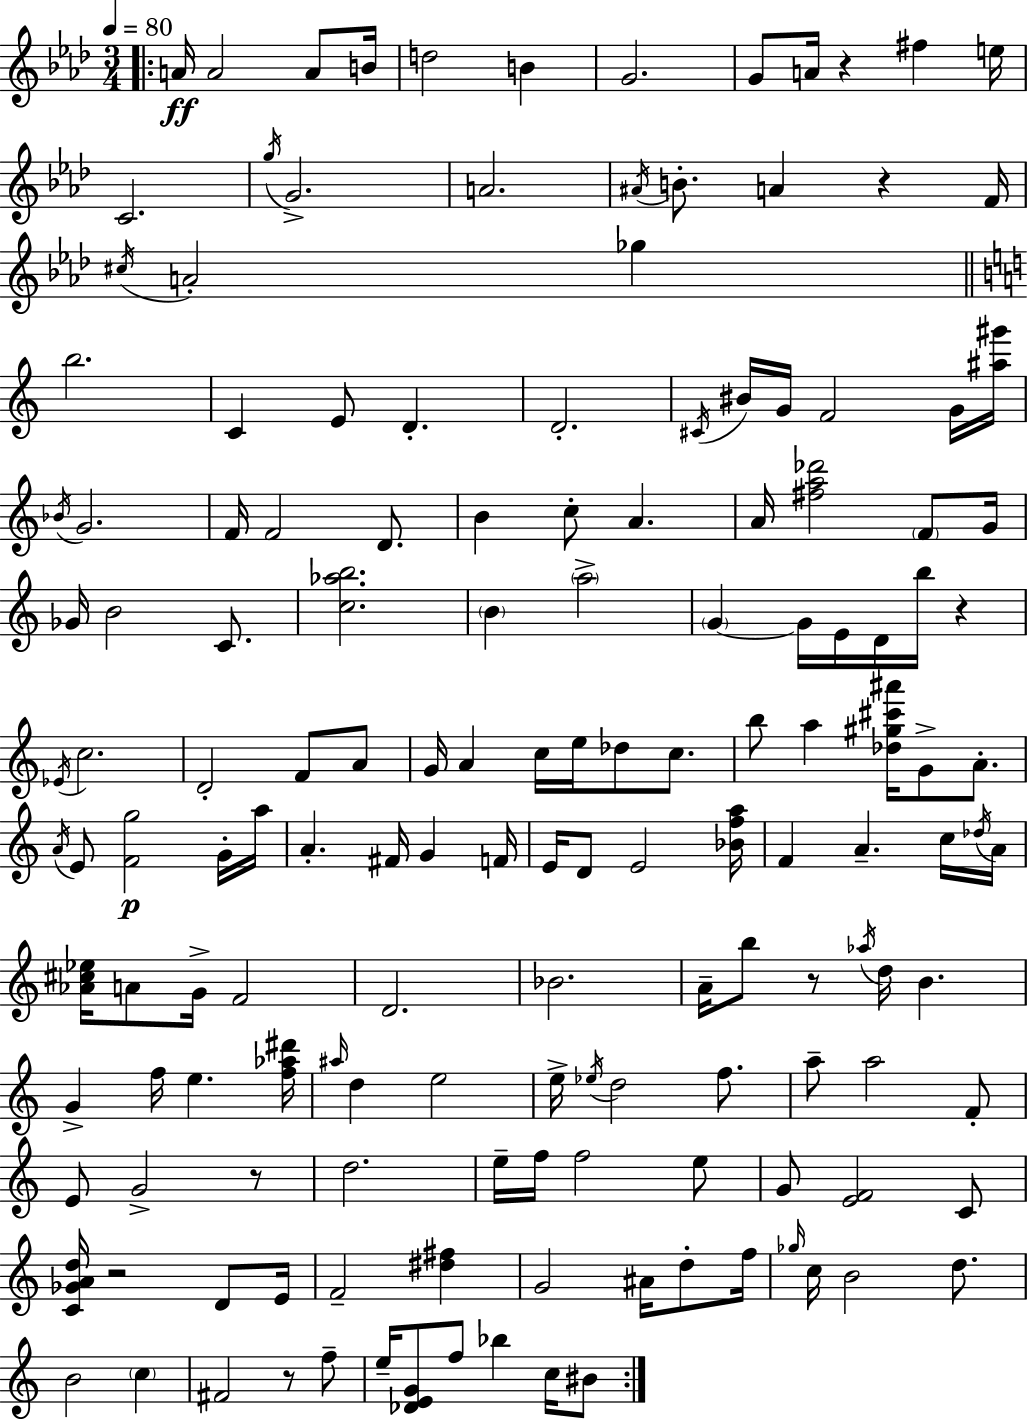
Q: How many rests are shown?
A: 7